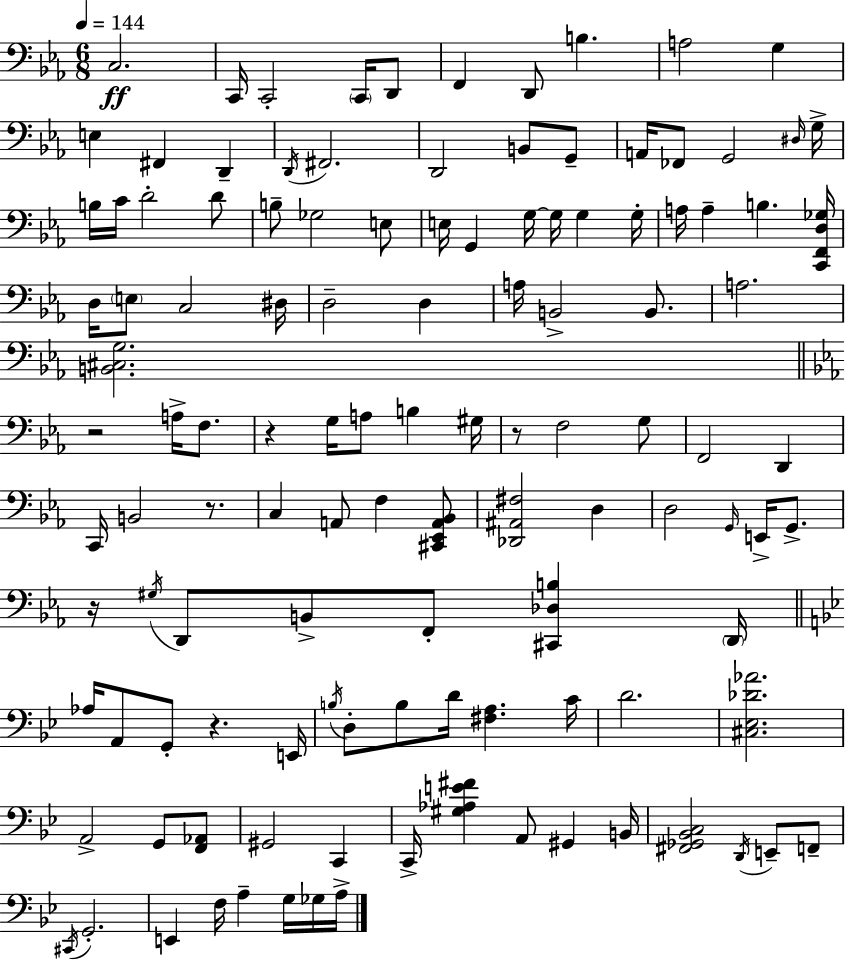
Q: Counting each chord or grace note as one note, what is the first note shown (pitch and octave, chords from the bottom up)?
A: C3